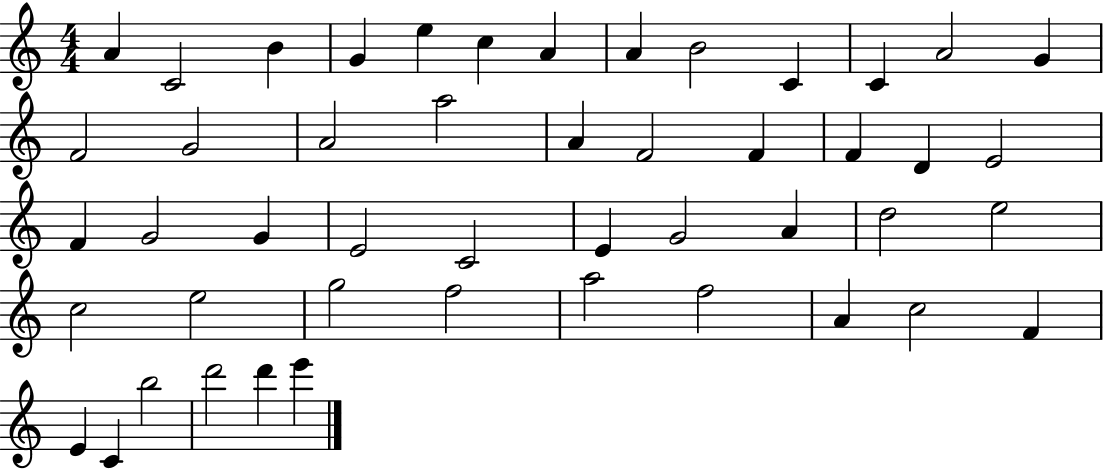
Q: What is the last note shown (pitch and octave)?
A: E6